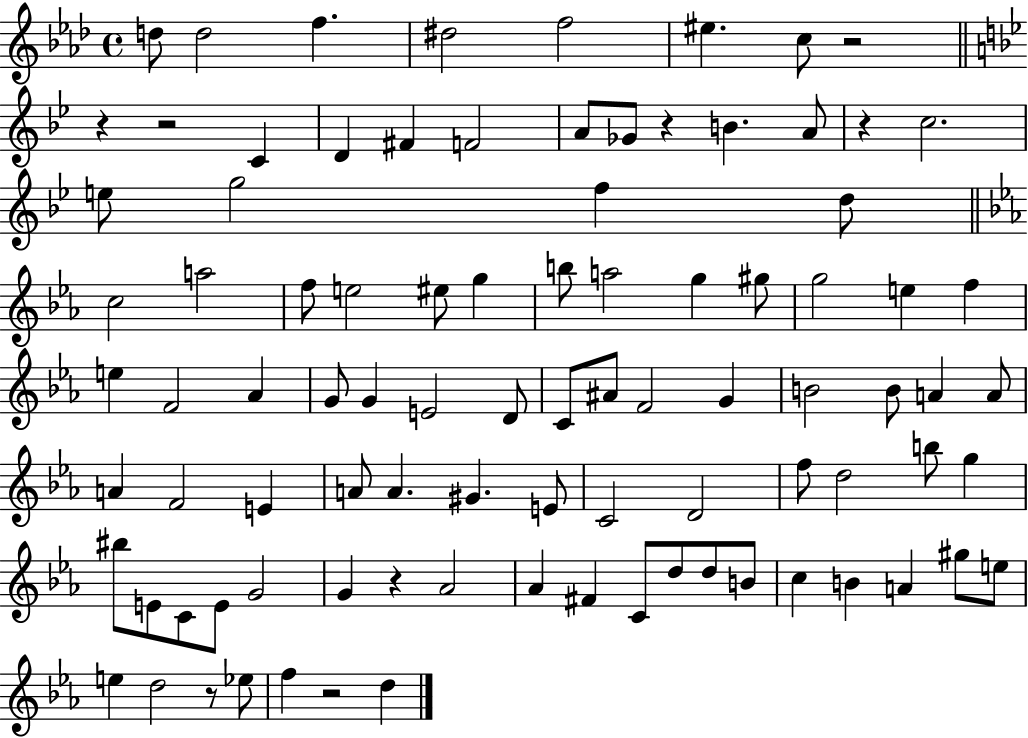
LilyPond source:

{
  \clef treble
  \time 4/4
  \defaultTimeSignature
  \key aes \major
  d''8 d''2 f''4. | dis''2 f''2 | eis''4. c''8 r2 | \bar "||" \break \key g \minor r4 r2 c'4 | d'4 fis'4 f'2 | a'8 ges'8 r4 b'4. a'8 | r4 c''2. | \break e''8 g''2 f''4 d''8 | \bar "||" \break \key ees \major c''2 a''2 | f''8 e''2 eis''8 g''4 | b''8 a''2 g''4 gis''8 | g''2 e''4 f''4 | \break e''4 f'2 aes'4 | g'8 g'4 e'2 d'8 | c'8 ais'8 f'2 g'4 | b'2 b'8 a'4 a'8 | \break a'4 f'2 e'4 | a'8 a'4. gis'4. e'8 | c'2 d'2 | f''8 d''2 b''8 g''4 | \break bis''8 e'8 c'8 e'8 g'2 | g'4 r4 aes'2 | aes'4 fis'4 c'8 d''8 d''8 b'8 | c''4 b'4 a'4 gis''8 e''8 | \break e''4 d''2 r8 ees''8 | f''4 r2 d''4 | \bar "|."
}